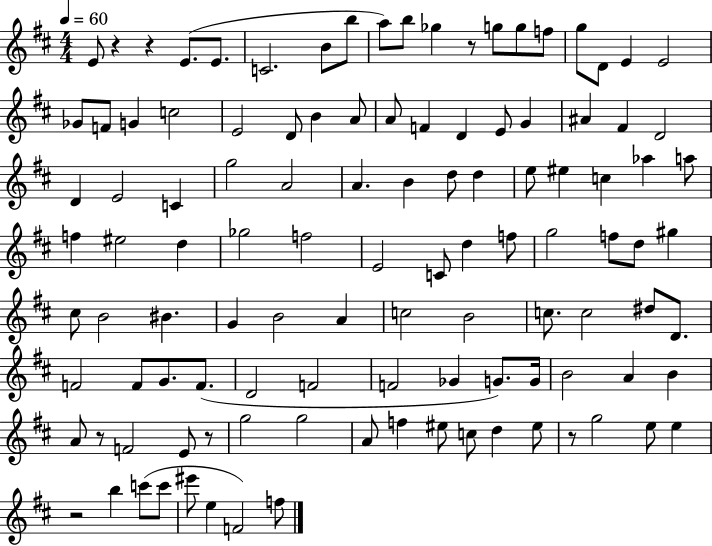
E4/e R/q R/q E4/e. E4/e. C4/h. B4/e B5/e A5/e B5/e Gb5/q R/e G5/e G5/e F5/e G5/e D4/e E4/q E4/h Gb4/e F4/e G4/q C5/h E4/h D4/e B4/q A4/e A4/e F4/q D4/q E4/e G4/q A#4/q F#4/q D4/h D4/q E4/h C4/q G5/h A4/h A4/q. B4/q D5/e D5/q E5/e E#5/q C5/q Ab5/q A5/e F5/q E#5/h D5/q Gb5/h F5/h E4/h C4/e D5/q F5/e G5/h F5/e D5/e G#5/q C#5/e B4/h B#4/q. G4/q B4/h A4/q C5/h B4/h C5/e. C5/h D#5/e D4/e. F4/h F4/e G4/e. F4/e. D4/h F4/h F4/h Gb4/q G4/e. G4/s B4/h A4/q B4/q A4/e R/e F4/h E4/e R/e G5/h G5/h A4/e F5/q E#5/e C5/e D5/q E#5/e R/e G5/h E5/e E5/q R/h B5/q C6/e C6/e E#6/e E5/q F4/h F5/e